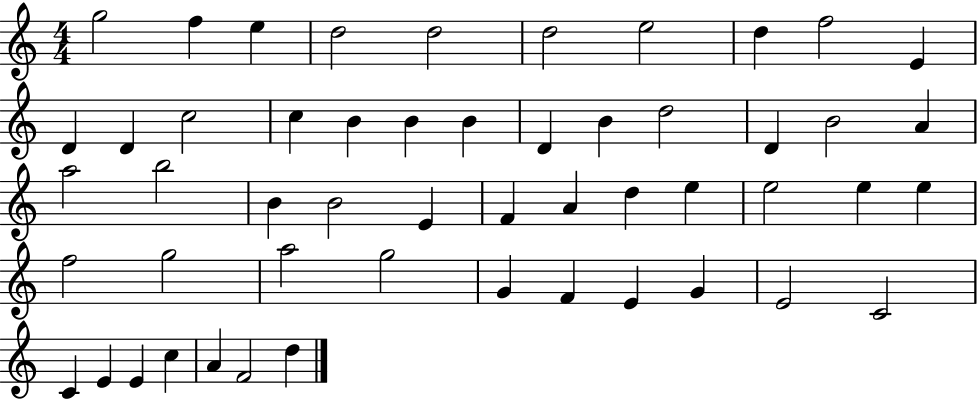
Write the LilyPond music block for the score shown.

{
  \clef treble
  \numericTimeSignature
  \time 4/4
  \key c \major
  g''2 f''4 e''4 | d''2 d''2 | d''2 e''2 | d''4 f''2 e'4 | \break d'4 d'4 c''2 | c''4 b'4 b'4 b'4 | d'4 b'4 d''2 | d'4 b'2 a'4 | \break a''2 b''2 | b'4 b'2 e'4 | f'4 a'4 d''4 e''4 | e''2 e''4 e''4 | \break f''2 g''2 | a''2 g''2 | g'4 f'4 e'4 g'4 | e'2 c'2 | \break c'4 e'4 e'4 c''4 | a'4 f'2 d''4 | \bar "|."
}